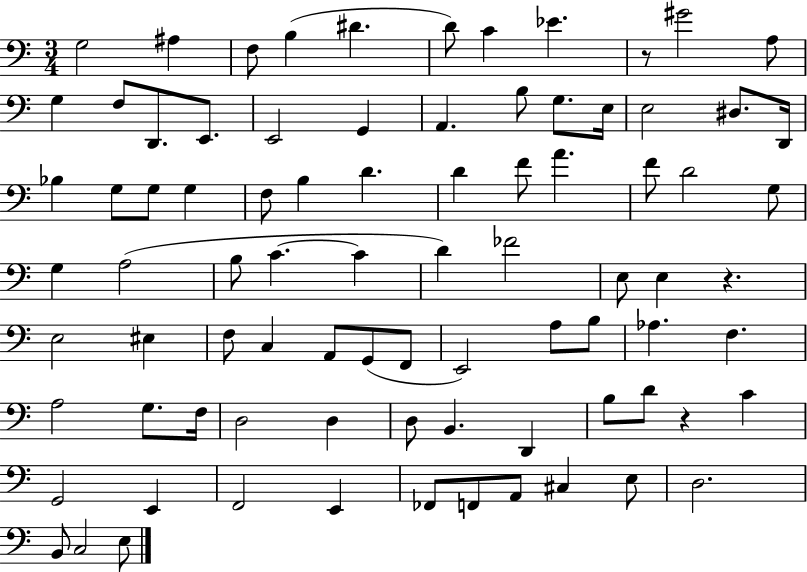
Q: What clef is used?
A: bass